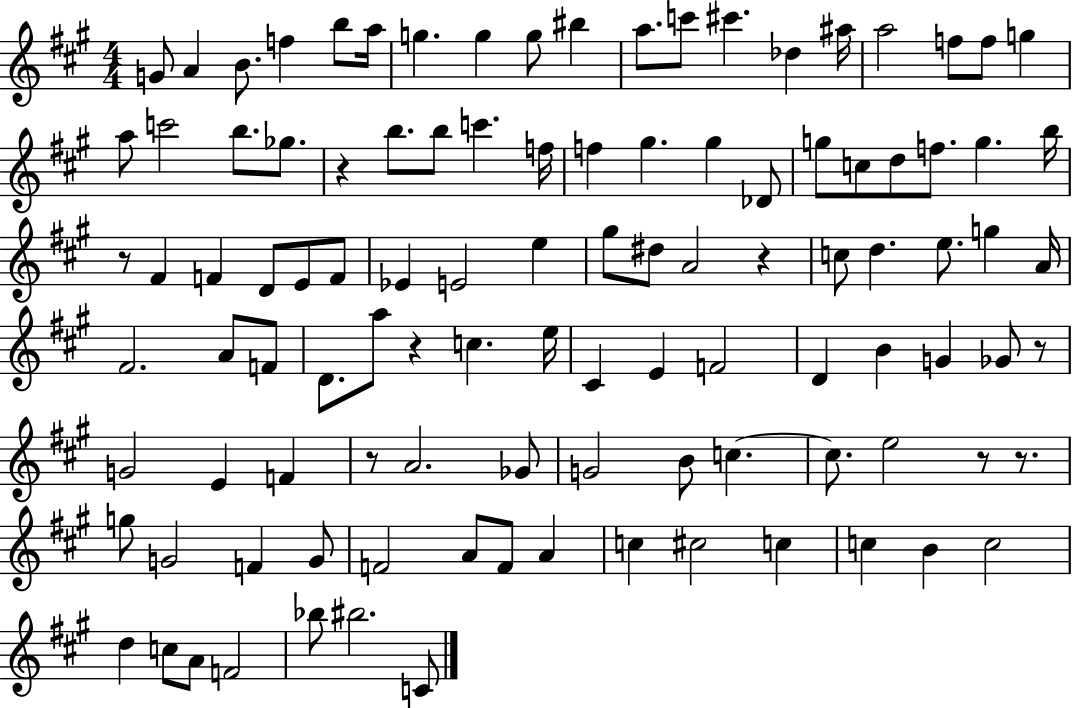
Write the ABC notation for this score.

X:1
T:
M:4/4
L:1/8
K:A
=G A2 B3/2 =f2 b a/2 | =g3 =g2 =g ^b2 | a3/2 =c' ^c'3 _d2 ^a/2 | a4 =f =f =g2 |
a =c'4 b3/2 _g3/2 | z2 b3/2 b =c'3 =f/2 | =f2 g3 g2 _D | =g =c d =f3/2 =g3 b/2 |
z F2 =F2 D E =F | _E2 =E4 =e2 | g ^d A4 z2 | =c d3 e3/2 =g2 A/2 |
F6 A =F | D3/2 a z2 =c3 e/2 | C2 E2 =F4 | D2 B2 =G2 _G z |
=G4 E2 =F2 | z A6 _G | =G4 B =c3- | =c3/2 e4 z z3/2 |
=g =G4 =F2 =G | =F4 A =F A2 | =c2 ^c4 =c2 | =c2 B2 =c4 |
d2 =c A =F4 | _b ^b6 =C |]